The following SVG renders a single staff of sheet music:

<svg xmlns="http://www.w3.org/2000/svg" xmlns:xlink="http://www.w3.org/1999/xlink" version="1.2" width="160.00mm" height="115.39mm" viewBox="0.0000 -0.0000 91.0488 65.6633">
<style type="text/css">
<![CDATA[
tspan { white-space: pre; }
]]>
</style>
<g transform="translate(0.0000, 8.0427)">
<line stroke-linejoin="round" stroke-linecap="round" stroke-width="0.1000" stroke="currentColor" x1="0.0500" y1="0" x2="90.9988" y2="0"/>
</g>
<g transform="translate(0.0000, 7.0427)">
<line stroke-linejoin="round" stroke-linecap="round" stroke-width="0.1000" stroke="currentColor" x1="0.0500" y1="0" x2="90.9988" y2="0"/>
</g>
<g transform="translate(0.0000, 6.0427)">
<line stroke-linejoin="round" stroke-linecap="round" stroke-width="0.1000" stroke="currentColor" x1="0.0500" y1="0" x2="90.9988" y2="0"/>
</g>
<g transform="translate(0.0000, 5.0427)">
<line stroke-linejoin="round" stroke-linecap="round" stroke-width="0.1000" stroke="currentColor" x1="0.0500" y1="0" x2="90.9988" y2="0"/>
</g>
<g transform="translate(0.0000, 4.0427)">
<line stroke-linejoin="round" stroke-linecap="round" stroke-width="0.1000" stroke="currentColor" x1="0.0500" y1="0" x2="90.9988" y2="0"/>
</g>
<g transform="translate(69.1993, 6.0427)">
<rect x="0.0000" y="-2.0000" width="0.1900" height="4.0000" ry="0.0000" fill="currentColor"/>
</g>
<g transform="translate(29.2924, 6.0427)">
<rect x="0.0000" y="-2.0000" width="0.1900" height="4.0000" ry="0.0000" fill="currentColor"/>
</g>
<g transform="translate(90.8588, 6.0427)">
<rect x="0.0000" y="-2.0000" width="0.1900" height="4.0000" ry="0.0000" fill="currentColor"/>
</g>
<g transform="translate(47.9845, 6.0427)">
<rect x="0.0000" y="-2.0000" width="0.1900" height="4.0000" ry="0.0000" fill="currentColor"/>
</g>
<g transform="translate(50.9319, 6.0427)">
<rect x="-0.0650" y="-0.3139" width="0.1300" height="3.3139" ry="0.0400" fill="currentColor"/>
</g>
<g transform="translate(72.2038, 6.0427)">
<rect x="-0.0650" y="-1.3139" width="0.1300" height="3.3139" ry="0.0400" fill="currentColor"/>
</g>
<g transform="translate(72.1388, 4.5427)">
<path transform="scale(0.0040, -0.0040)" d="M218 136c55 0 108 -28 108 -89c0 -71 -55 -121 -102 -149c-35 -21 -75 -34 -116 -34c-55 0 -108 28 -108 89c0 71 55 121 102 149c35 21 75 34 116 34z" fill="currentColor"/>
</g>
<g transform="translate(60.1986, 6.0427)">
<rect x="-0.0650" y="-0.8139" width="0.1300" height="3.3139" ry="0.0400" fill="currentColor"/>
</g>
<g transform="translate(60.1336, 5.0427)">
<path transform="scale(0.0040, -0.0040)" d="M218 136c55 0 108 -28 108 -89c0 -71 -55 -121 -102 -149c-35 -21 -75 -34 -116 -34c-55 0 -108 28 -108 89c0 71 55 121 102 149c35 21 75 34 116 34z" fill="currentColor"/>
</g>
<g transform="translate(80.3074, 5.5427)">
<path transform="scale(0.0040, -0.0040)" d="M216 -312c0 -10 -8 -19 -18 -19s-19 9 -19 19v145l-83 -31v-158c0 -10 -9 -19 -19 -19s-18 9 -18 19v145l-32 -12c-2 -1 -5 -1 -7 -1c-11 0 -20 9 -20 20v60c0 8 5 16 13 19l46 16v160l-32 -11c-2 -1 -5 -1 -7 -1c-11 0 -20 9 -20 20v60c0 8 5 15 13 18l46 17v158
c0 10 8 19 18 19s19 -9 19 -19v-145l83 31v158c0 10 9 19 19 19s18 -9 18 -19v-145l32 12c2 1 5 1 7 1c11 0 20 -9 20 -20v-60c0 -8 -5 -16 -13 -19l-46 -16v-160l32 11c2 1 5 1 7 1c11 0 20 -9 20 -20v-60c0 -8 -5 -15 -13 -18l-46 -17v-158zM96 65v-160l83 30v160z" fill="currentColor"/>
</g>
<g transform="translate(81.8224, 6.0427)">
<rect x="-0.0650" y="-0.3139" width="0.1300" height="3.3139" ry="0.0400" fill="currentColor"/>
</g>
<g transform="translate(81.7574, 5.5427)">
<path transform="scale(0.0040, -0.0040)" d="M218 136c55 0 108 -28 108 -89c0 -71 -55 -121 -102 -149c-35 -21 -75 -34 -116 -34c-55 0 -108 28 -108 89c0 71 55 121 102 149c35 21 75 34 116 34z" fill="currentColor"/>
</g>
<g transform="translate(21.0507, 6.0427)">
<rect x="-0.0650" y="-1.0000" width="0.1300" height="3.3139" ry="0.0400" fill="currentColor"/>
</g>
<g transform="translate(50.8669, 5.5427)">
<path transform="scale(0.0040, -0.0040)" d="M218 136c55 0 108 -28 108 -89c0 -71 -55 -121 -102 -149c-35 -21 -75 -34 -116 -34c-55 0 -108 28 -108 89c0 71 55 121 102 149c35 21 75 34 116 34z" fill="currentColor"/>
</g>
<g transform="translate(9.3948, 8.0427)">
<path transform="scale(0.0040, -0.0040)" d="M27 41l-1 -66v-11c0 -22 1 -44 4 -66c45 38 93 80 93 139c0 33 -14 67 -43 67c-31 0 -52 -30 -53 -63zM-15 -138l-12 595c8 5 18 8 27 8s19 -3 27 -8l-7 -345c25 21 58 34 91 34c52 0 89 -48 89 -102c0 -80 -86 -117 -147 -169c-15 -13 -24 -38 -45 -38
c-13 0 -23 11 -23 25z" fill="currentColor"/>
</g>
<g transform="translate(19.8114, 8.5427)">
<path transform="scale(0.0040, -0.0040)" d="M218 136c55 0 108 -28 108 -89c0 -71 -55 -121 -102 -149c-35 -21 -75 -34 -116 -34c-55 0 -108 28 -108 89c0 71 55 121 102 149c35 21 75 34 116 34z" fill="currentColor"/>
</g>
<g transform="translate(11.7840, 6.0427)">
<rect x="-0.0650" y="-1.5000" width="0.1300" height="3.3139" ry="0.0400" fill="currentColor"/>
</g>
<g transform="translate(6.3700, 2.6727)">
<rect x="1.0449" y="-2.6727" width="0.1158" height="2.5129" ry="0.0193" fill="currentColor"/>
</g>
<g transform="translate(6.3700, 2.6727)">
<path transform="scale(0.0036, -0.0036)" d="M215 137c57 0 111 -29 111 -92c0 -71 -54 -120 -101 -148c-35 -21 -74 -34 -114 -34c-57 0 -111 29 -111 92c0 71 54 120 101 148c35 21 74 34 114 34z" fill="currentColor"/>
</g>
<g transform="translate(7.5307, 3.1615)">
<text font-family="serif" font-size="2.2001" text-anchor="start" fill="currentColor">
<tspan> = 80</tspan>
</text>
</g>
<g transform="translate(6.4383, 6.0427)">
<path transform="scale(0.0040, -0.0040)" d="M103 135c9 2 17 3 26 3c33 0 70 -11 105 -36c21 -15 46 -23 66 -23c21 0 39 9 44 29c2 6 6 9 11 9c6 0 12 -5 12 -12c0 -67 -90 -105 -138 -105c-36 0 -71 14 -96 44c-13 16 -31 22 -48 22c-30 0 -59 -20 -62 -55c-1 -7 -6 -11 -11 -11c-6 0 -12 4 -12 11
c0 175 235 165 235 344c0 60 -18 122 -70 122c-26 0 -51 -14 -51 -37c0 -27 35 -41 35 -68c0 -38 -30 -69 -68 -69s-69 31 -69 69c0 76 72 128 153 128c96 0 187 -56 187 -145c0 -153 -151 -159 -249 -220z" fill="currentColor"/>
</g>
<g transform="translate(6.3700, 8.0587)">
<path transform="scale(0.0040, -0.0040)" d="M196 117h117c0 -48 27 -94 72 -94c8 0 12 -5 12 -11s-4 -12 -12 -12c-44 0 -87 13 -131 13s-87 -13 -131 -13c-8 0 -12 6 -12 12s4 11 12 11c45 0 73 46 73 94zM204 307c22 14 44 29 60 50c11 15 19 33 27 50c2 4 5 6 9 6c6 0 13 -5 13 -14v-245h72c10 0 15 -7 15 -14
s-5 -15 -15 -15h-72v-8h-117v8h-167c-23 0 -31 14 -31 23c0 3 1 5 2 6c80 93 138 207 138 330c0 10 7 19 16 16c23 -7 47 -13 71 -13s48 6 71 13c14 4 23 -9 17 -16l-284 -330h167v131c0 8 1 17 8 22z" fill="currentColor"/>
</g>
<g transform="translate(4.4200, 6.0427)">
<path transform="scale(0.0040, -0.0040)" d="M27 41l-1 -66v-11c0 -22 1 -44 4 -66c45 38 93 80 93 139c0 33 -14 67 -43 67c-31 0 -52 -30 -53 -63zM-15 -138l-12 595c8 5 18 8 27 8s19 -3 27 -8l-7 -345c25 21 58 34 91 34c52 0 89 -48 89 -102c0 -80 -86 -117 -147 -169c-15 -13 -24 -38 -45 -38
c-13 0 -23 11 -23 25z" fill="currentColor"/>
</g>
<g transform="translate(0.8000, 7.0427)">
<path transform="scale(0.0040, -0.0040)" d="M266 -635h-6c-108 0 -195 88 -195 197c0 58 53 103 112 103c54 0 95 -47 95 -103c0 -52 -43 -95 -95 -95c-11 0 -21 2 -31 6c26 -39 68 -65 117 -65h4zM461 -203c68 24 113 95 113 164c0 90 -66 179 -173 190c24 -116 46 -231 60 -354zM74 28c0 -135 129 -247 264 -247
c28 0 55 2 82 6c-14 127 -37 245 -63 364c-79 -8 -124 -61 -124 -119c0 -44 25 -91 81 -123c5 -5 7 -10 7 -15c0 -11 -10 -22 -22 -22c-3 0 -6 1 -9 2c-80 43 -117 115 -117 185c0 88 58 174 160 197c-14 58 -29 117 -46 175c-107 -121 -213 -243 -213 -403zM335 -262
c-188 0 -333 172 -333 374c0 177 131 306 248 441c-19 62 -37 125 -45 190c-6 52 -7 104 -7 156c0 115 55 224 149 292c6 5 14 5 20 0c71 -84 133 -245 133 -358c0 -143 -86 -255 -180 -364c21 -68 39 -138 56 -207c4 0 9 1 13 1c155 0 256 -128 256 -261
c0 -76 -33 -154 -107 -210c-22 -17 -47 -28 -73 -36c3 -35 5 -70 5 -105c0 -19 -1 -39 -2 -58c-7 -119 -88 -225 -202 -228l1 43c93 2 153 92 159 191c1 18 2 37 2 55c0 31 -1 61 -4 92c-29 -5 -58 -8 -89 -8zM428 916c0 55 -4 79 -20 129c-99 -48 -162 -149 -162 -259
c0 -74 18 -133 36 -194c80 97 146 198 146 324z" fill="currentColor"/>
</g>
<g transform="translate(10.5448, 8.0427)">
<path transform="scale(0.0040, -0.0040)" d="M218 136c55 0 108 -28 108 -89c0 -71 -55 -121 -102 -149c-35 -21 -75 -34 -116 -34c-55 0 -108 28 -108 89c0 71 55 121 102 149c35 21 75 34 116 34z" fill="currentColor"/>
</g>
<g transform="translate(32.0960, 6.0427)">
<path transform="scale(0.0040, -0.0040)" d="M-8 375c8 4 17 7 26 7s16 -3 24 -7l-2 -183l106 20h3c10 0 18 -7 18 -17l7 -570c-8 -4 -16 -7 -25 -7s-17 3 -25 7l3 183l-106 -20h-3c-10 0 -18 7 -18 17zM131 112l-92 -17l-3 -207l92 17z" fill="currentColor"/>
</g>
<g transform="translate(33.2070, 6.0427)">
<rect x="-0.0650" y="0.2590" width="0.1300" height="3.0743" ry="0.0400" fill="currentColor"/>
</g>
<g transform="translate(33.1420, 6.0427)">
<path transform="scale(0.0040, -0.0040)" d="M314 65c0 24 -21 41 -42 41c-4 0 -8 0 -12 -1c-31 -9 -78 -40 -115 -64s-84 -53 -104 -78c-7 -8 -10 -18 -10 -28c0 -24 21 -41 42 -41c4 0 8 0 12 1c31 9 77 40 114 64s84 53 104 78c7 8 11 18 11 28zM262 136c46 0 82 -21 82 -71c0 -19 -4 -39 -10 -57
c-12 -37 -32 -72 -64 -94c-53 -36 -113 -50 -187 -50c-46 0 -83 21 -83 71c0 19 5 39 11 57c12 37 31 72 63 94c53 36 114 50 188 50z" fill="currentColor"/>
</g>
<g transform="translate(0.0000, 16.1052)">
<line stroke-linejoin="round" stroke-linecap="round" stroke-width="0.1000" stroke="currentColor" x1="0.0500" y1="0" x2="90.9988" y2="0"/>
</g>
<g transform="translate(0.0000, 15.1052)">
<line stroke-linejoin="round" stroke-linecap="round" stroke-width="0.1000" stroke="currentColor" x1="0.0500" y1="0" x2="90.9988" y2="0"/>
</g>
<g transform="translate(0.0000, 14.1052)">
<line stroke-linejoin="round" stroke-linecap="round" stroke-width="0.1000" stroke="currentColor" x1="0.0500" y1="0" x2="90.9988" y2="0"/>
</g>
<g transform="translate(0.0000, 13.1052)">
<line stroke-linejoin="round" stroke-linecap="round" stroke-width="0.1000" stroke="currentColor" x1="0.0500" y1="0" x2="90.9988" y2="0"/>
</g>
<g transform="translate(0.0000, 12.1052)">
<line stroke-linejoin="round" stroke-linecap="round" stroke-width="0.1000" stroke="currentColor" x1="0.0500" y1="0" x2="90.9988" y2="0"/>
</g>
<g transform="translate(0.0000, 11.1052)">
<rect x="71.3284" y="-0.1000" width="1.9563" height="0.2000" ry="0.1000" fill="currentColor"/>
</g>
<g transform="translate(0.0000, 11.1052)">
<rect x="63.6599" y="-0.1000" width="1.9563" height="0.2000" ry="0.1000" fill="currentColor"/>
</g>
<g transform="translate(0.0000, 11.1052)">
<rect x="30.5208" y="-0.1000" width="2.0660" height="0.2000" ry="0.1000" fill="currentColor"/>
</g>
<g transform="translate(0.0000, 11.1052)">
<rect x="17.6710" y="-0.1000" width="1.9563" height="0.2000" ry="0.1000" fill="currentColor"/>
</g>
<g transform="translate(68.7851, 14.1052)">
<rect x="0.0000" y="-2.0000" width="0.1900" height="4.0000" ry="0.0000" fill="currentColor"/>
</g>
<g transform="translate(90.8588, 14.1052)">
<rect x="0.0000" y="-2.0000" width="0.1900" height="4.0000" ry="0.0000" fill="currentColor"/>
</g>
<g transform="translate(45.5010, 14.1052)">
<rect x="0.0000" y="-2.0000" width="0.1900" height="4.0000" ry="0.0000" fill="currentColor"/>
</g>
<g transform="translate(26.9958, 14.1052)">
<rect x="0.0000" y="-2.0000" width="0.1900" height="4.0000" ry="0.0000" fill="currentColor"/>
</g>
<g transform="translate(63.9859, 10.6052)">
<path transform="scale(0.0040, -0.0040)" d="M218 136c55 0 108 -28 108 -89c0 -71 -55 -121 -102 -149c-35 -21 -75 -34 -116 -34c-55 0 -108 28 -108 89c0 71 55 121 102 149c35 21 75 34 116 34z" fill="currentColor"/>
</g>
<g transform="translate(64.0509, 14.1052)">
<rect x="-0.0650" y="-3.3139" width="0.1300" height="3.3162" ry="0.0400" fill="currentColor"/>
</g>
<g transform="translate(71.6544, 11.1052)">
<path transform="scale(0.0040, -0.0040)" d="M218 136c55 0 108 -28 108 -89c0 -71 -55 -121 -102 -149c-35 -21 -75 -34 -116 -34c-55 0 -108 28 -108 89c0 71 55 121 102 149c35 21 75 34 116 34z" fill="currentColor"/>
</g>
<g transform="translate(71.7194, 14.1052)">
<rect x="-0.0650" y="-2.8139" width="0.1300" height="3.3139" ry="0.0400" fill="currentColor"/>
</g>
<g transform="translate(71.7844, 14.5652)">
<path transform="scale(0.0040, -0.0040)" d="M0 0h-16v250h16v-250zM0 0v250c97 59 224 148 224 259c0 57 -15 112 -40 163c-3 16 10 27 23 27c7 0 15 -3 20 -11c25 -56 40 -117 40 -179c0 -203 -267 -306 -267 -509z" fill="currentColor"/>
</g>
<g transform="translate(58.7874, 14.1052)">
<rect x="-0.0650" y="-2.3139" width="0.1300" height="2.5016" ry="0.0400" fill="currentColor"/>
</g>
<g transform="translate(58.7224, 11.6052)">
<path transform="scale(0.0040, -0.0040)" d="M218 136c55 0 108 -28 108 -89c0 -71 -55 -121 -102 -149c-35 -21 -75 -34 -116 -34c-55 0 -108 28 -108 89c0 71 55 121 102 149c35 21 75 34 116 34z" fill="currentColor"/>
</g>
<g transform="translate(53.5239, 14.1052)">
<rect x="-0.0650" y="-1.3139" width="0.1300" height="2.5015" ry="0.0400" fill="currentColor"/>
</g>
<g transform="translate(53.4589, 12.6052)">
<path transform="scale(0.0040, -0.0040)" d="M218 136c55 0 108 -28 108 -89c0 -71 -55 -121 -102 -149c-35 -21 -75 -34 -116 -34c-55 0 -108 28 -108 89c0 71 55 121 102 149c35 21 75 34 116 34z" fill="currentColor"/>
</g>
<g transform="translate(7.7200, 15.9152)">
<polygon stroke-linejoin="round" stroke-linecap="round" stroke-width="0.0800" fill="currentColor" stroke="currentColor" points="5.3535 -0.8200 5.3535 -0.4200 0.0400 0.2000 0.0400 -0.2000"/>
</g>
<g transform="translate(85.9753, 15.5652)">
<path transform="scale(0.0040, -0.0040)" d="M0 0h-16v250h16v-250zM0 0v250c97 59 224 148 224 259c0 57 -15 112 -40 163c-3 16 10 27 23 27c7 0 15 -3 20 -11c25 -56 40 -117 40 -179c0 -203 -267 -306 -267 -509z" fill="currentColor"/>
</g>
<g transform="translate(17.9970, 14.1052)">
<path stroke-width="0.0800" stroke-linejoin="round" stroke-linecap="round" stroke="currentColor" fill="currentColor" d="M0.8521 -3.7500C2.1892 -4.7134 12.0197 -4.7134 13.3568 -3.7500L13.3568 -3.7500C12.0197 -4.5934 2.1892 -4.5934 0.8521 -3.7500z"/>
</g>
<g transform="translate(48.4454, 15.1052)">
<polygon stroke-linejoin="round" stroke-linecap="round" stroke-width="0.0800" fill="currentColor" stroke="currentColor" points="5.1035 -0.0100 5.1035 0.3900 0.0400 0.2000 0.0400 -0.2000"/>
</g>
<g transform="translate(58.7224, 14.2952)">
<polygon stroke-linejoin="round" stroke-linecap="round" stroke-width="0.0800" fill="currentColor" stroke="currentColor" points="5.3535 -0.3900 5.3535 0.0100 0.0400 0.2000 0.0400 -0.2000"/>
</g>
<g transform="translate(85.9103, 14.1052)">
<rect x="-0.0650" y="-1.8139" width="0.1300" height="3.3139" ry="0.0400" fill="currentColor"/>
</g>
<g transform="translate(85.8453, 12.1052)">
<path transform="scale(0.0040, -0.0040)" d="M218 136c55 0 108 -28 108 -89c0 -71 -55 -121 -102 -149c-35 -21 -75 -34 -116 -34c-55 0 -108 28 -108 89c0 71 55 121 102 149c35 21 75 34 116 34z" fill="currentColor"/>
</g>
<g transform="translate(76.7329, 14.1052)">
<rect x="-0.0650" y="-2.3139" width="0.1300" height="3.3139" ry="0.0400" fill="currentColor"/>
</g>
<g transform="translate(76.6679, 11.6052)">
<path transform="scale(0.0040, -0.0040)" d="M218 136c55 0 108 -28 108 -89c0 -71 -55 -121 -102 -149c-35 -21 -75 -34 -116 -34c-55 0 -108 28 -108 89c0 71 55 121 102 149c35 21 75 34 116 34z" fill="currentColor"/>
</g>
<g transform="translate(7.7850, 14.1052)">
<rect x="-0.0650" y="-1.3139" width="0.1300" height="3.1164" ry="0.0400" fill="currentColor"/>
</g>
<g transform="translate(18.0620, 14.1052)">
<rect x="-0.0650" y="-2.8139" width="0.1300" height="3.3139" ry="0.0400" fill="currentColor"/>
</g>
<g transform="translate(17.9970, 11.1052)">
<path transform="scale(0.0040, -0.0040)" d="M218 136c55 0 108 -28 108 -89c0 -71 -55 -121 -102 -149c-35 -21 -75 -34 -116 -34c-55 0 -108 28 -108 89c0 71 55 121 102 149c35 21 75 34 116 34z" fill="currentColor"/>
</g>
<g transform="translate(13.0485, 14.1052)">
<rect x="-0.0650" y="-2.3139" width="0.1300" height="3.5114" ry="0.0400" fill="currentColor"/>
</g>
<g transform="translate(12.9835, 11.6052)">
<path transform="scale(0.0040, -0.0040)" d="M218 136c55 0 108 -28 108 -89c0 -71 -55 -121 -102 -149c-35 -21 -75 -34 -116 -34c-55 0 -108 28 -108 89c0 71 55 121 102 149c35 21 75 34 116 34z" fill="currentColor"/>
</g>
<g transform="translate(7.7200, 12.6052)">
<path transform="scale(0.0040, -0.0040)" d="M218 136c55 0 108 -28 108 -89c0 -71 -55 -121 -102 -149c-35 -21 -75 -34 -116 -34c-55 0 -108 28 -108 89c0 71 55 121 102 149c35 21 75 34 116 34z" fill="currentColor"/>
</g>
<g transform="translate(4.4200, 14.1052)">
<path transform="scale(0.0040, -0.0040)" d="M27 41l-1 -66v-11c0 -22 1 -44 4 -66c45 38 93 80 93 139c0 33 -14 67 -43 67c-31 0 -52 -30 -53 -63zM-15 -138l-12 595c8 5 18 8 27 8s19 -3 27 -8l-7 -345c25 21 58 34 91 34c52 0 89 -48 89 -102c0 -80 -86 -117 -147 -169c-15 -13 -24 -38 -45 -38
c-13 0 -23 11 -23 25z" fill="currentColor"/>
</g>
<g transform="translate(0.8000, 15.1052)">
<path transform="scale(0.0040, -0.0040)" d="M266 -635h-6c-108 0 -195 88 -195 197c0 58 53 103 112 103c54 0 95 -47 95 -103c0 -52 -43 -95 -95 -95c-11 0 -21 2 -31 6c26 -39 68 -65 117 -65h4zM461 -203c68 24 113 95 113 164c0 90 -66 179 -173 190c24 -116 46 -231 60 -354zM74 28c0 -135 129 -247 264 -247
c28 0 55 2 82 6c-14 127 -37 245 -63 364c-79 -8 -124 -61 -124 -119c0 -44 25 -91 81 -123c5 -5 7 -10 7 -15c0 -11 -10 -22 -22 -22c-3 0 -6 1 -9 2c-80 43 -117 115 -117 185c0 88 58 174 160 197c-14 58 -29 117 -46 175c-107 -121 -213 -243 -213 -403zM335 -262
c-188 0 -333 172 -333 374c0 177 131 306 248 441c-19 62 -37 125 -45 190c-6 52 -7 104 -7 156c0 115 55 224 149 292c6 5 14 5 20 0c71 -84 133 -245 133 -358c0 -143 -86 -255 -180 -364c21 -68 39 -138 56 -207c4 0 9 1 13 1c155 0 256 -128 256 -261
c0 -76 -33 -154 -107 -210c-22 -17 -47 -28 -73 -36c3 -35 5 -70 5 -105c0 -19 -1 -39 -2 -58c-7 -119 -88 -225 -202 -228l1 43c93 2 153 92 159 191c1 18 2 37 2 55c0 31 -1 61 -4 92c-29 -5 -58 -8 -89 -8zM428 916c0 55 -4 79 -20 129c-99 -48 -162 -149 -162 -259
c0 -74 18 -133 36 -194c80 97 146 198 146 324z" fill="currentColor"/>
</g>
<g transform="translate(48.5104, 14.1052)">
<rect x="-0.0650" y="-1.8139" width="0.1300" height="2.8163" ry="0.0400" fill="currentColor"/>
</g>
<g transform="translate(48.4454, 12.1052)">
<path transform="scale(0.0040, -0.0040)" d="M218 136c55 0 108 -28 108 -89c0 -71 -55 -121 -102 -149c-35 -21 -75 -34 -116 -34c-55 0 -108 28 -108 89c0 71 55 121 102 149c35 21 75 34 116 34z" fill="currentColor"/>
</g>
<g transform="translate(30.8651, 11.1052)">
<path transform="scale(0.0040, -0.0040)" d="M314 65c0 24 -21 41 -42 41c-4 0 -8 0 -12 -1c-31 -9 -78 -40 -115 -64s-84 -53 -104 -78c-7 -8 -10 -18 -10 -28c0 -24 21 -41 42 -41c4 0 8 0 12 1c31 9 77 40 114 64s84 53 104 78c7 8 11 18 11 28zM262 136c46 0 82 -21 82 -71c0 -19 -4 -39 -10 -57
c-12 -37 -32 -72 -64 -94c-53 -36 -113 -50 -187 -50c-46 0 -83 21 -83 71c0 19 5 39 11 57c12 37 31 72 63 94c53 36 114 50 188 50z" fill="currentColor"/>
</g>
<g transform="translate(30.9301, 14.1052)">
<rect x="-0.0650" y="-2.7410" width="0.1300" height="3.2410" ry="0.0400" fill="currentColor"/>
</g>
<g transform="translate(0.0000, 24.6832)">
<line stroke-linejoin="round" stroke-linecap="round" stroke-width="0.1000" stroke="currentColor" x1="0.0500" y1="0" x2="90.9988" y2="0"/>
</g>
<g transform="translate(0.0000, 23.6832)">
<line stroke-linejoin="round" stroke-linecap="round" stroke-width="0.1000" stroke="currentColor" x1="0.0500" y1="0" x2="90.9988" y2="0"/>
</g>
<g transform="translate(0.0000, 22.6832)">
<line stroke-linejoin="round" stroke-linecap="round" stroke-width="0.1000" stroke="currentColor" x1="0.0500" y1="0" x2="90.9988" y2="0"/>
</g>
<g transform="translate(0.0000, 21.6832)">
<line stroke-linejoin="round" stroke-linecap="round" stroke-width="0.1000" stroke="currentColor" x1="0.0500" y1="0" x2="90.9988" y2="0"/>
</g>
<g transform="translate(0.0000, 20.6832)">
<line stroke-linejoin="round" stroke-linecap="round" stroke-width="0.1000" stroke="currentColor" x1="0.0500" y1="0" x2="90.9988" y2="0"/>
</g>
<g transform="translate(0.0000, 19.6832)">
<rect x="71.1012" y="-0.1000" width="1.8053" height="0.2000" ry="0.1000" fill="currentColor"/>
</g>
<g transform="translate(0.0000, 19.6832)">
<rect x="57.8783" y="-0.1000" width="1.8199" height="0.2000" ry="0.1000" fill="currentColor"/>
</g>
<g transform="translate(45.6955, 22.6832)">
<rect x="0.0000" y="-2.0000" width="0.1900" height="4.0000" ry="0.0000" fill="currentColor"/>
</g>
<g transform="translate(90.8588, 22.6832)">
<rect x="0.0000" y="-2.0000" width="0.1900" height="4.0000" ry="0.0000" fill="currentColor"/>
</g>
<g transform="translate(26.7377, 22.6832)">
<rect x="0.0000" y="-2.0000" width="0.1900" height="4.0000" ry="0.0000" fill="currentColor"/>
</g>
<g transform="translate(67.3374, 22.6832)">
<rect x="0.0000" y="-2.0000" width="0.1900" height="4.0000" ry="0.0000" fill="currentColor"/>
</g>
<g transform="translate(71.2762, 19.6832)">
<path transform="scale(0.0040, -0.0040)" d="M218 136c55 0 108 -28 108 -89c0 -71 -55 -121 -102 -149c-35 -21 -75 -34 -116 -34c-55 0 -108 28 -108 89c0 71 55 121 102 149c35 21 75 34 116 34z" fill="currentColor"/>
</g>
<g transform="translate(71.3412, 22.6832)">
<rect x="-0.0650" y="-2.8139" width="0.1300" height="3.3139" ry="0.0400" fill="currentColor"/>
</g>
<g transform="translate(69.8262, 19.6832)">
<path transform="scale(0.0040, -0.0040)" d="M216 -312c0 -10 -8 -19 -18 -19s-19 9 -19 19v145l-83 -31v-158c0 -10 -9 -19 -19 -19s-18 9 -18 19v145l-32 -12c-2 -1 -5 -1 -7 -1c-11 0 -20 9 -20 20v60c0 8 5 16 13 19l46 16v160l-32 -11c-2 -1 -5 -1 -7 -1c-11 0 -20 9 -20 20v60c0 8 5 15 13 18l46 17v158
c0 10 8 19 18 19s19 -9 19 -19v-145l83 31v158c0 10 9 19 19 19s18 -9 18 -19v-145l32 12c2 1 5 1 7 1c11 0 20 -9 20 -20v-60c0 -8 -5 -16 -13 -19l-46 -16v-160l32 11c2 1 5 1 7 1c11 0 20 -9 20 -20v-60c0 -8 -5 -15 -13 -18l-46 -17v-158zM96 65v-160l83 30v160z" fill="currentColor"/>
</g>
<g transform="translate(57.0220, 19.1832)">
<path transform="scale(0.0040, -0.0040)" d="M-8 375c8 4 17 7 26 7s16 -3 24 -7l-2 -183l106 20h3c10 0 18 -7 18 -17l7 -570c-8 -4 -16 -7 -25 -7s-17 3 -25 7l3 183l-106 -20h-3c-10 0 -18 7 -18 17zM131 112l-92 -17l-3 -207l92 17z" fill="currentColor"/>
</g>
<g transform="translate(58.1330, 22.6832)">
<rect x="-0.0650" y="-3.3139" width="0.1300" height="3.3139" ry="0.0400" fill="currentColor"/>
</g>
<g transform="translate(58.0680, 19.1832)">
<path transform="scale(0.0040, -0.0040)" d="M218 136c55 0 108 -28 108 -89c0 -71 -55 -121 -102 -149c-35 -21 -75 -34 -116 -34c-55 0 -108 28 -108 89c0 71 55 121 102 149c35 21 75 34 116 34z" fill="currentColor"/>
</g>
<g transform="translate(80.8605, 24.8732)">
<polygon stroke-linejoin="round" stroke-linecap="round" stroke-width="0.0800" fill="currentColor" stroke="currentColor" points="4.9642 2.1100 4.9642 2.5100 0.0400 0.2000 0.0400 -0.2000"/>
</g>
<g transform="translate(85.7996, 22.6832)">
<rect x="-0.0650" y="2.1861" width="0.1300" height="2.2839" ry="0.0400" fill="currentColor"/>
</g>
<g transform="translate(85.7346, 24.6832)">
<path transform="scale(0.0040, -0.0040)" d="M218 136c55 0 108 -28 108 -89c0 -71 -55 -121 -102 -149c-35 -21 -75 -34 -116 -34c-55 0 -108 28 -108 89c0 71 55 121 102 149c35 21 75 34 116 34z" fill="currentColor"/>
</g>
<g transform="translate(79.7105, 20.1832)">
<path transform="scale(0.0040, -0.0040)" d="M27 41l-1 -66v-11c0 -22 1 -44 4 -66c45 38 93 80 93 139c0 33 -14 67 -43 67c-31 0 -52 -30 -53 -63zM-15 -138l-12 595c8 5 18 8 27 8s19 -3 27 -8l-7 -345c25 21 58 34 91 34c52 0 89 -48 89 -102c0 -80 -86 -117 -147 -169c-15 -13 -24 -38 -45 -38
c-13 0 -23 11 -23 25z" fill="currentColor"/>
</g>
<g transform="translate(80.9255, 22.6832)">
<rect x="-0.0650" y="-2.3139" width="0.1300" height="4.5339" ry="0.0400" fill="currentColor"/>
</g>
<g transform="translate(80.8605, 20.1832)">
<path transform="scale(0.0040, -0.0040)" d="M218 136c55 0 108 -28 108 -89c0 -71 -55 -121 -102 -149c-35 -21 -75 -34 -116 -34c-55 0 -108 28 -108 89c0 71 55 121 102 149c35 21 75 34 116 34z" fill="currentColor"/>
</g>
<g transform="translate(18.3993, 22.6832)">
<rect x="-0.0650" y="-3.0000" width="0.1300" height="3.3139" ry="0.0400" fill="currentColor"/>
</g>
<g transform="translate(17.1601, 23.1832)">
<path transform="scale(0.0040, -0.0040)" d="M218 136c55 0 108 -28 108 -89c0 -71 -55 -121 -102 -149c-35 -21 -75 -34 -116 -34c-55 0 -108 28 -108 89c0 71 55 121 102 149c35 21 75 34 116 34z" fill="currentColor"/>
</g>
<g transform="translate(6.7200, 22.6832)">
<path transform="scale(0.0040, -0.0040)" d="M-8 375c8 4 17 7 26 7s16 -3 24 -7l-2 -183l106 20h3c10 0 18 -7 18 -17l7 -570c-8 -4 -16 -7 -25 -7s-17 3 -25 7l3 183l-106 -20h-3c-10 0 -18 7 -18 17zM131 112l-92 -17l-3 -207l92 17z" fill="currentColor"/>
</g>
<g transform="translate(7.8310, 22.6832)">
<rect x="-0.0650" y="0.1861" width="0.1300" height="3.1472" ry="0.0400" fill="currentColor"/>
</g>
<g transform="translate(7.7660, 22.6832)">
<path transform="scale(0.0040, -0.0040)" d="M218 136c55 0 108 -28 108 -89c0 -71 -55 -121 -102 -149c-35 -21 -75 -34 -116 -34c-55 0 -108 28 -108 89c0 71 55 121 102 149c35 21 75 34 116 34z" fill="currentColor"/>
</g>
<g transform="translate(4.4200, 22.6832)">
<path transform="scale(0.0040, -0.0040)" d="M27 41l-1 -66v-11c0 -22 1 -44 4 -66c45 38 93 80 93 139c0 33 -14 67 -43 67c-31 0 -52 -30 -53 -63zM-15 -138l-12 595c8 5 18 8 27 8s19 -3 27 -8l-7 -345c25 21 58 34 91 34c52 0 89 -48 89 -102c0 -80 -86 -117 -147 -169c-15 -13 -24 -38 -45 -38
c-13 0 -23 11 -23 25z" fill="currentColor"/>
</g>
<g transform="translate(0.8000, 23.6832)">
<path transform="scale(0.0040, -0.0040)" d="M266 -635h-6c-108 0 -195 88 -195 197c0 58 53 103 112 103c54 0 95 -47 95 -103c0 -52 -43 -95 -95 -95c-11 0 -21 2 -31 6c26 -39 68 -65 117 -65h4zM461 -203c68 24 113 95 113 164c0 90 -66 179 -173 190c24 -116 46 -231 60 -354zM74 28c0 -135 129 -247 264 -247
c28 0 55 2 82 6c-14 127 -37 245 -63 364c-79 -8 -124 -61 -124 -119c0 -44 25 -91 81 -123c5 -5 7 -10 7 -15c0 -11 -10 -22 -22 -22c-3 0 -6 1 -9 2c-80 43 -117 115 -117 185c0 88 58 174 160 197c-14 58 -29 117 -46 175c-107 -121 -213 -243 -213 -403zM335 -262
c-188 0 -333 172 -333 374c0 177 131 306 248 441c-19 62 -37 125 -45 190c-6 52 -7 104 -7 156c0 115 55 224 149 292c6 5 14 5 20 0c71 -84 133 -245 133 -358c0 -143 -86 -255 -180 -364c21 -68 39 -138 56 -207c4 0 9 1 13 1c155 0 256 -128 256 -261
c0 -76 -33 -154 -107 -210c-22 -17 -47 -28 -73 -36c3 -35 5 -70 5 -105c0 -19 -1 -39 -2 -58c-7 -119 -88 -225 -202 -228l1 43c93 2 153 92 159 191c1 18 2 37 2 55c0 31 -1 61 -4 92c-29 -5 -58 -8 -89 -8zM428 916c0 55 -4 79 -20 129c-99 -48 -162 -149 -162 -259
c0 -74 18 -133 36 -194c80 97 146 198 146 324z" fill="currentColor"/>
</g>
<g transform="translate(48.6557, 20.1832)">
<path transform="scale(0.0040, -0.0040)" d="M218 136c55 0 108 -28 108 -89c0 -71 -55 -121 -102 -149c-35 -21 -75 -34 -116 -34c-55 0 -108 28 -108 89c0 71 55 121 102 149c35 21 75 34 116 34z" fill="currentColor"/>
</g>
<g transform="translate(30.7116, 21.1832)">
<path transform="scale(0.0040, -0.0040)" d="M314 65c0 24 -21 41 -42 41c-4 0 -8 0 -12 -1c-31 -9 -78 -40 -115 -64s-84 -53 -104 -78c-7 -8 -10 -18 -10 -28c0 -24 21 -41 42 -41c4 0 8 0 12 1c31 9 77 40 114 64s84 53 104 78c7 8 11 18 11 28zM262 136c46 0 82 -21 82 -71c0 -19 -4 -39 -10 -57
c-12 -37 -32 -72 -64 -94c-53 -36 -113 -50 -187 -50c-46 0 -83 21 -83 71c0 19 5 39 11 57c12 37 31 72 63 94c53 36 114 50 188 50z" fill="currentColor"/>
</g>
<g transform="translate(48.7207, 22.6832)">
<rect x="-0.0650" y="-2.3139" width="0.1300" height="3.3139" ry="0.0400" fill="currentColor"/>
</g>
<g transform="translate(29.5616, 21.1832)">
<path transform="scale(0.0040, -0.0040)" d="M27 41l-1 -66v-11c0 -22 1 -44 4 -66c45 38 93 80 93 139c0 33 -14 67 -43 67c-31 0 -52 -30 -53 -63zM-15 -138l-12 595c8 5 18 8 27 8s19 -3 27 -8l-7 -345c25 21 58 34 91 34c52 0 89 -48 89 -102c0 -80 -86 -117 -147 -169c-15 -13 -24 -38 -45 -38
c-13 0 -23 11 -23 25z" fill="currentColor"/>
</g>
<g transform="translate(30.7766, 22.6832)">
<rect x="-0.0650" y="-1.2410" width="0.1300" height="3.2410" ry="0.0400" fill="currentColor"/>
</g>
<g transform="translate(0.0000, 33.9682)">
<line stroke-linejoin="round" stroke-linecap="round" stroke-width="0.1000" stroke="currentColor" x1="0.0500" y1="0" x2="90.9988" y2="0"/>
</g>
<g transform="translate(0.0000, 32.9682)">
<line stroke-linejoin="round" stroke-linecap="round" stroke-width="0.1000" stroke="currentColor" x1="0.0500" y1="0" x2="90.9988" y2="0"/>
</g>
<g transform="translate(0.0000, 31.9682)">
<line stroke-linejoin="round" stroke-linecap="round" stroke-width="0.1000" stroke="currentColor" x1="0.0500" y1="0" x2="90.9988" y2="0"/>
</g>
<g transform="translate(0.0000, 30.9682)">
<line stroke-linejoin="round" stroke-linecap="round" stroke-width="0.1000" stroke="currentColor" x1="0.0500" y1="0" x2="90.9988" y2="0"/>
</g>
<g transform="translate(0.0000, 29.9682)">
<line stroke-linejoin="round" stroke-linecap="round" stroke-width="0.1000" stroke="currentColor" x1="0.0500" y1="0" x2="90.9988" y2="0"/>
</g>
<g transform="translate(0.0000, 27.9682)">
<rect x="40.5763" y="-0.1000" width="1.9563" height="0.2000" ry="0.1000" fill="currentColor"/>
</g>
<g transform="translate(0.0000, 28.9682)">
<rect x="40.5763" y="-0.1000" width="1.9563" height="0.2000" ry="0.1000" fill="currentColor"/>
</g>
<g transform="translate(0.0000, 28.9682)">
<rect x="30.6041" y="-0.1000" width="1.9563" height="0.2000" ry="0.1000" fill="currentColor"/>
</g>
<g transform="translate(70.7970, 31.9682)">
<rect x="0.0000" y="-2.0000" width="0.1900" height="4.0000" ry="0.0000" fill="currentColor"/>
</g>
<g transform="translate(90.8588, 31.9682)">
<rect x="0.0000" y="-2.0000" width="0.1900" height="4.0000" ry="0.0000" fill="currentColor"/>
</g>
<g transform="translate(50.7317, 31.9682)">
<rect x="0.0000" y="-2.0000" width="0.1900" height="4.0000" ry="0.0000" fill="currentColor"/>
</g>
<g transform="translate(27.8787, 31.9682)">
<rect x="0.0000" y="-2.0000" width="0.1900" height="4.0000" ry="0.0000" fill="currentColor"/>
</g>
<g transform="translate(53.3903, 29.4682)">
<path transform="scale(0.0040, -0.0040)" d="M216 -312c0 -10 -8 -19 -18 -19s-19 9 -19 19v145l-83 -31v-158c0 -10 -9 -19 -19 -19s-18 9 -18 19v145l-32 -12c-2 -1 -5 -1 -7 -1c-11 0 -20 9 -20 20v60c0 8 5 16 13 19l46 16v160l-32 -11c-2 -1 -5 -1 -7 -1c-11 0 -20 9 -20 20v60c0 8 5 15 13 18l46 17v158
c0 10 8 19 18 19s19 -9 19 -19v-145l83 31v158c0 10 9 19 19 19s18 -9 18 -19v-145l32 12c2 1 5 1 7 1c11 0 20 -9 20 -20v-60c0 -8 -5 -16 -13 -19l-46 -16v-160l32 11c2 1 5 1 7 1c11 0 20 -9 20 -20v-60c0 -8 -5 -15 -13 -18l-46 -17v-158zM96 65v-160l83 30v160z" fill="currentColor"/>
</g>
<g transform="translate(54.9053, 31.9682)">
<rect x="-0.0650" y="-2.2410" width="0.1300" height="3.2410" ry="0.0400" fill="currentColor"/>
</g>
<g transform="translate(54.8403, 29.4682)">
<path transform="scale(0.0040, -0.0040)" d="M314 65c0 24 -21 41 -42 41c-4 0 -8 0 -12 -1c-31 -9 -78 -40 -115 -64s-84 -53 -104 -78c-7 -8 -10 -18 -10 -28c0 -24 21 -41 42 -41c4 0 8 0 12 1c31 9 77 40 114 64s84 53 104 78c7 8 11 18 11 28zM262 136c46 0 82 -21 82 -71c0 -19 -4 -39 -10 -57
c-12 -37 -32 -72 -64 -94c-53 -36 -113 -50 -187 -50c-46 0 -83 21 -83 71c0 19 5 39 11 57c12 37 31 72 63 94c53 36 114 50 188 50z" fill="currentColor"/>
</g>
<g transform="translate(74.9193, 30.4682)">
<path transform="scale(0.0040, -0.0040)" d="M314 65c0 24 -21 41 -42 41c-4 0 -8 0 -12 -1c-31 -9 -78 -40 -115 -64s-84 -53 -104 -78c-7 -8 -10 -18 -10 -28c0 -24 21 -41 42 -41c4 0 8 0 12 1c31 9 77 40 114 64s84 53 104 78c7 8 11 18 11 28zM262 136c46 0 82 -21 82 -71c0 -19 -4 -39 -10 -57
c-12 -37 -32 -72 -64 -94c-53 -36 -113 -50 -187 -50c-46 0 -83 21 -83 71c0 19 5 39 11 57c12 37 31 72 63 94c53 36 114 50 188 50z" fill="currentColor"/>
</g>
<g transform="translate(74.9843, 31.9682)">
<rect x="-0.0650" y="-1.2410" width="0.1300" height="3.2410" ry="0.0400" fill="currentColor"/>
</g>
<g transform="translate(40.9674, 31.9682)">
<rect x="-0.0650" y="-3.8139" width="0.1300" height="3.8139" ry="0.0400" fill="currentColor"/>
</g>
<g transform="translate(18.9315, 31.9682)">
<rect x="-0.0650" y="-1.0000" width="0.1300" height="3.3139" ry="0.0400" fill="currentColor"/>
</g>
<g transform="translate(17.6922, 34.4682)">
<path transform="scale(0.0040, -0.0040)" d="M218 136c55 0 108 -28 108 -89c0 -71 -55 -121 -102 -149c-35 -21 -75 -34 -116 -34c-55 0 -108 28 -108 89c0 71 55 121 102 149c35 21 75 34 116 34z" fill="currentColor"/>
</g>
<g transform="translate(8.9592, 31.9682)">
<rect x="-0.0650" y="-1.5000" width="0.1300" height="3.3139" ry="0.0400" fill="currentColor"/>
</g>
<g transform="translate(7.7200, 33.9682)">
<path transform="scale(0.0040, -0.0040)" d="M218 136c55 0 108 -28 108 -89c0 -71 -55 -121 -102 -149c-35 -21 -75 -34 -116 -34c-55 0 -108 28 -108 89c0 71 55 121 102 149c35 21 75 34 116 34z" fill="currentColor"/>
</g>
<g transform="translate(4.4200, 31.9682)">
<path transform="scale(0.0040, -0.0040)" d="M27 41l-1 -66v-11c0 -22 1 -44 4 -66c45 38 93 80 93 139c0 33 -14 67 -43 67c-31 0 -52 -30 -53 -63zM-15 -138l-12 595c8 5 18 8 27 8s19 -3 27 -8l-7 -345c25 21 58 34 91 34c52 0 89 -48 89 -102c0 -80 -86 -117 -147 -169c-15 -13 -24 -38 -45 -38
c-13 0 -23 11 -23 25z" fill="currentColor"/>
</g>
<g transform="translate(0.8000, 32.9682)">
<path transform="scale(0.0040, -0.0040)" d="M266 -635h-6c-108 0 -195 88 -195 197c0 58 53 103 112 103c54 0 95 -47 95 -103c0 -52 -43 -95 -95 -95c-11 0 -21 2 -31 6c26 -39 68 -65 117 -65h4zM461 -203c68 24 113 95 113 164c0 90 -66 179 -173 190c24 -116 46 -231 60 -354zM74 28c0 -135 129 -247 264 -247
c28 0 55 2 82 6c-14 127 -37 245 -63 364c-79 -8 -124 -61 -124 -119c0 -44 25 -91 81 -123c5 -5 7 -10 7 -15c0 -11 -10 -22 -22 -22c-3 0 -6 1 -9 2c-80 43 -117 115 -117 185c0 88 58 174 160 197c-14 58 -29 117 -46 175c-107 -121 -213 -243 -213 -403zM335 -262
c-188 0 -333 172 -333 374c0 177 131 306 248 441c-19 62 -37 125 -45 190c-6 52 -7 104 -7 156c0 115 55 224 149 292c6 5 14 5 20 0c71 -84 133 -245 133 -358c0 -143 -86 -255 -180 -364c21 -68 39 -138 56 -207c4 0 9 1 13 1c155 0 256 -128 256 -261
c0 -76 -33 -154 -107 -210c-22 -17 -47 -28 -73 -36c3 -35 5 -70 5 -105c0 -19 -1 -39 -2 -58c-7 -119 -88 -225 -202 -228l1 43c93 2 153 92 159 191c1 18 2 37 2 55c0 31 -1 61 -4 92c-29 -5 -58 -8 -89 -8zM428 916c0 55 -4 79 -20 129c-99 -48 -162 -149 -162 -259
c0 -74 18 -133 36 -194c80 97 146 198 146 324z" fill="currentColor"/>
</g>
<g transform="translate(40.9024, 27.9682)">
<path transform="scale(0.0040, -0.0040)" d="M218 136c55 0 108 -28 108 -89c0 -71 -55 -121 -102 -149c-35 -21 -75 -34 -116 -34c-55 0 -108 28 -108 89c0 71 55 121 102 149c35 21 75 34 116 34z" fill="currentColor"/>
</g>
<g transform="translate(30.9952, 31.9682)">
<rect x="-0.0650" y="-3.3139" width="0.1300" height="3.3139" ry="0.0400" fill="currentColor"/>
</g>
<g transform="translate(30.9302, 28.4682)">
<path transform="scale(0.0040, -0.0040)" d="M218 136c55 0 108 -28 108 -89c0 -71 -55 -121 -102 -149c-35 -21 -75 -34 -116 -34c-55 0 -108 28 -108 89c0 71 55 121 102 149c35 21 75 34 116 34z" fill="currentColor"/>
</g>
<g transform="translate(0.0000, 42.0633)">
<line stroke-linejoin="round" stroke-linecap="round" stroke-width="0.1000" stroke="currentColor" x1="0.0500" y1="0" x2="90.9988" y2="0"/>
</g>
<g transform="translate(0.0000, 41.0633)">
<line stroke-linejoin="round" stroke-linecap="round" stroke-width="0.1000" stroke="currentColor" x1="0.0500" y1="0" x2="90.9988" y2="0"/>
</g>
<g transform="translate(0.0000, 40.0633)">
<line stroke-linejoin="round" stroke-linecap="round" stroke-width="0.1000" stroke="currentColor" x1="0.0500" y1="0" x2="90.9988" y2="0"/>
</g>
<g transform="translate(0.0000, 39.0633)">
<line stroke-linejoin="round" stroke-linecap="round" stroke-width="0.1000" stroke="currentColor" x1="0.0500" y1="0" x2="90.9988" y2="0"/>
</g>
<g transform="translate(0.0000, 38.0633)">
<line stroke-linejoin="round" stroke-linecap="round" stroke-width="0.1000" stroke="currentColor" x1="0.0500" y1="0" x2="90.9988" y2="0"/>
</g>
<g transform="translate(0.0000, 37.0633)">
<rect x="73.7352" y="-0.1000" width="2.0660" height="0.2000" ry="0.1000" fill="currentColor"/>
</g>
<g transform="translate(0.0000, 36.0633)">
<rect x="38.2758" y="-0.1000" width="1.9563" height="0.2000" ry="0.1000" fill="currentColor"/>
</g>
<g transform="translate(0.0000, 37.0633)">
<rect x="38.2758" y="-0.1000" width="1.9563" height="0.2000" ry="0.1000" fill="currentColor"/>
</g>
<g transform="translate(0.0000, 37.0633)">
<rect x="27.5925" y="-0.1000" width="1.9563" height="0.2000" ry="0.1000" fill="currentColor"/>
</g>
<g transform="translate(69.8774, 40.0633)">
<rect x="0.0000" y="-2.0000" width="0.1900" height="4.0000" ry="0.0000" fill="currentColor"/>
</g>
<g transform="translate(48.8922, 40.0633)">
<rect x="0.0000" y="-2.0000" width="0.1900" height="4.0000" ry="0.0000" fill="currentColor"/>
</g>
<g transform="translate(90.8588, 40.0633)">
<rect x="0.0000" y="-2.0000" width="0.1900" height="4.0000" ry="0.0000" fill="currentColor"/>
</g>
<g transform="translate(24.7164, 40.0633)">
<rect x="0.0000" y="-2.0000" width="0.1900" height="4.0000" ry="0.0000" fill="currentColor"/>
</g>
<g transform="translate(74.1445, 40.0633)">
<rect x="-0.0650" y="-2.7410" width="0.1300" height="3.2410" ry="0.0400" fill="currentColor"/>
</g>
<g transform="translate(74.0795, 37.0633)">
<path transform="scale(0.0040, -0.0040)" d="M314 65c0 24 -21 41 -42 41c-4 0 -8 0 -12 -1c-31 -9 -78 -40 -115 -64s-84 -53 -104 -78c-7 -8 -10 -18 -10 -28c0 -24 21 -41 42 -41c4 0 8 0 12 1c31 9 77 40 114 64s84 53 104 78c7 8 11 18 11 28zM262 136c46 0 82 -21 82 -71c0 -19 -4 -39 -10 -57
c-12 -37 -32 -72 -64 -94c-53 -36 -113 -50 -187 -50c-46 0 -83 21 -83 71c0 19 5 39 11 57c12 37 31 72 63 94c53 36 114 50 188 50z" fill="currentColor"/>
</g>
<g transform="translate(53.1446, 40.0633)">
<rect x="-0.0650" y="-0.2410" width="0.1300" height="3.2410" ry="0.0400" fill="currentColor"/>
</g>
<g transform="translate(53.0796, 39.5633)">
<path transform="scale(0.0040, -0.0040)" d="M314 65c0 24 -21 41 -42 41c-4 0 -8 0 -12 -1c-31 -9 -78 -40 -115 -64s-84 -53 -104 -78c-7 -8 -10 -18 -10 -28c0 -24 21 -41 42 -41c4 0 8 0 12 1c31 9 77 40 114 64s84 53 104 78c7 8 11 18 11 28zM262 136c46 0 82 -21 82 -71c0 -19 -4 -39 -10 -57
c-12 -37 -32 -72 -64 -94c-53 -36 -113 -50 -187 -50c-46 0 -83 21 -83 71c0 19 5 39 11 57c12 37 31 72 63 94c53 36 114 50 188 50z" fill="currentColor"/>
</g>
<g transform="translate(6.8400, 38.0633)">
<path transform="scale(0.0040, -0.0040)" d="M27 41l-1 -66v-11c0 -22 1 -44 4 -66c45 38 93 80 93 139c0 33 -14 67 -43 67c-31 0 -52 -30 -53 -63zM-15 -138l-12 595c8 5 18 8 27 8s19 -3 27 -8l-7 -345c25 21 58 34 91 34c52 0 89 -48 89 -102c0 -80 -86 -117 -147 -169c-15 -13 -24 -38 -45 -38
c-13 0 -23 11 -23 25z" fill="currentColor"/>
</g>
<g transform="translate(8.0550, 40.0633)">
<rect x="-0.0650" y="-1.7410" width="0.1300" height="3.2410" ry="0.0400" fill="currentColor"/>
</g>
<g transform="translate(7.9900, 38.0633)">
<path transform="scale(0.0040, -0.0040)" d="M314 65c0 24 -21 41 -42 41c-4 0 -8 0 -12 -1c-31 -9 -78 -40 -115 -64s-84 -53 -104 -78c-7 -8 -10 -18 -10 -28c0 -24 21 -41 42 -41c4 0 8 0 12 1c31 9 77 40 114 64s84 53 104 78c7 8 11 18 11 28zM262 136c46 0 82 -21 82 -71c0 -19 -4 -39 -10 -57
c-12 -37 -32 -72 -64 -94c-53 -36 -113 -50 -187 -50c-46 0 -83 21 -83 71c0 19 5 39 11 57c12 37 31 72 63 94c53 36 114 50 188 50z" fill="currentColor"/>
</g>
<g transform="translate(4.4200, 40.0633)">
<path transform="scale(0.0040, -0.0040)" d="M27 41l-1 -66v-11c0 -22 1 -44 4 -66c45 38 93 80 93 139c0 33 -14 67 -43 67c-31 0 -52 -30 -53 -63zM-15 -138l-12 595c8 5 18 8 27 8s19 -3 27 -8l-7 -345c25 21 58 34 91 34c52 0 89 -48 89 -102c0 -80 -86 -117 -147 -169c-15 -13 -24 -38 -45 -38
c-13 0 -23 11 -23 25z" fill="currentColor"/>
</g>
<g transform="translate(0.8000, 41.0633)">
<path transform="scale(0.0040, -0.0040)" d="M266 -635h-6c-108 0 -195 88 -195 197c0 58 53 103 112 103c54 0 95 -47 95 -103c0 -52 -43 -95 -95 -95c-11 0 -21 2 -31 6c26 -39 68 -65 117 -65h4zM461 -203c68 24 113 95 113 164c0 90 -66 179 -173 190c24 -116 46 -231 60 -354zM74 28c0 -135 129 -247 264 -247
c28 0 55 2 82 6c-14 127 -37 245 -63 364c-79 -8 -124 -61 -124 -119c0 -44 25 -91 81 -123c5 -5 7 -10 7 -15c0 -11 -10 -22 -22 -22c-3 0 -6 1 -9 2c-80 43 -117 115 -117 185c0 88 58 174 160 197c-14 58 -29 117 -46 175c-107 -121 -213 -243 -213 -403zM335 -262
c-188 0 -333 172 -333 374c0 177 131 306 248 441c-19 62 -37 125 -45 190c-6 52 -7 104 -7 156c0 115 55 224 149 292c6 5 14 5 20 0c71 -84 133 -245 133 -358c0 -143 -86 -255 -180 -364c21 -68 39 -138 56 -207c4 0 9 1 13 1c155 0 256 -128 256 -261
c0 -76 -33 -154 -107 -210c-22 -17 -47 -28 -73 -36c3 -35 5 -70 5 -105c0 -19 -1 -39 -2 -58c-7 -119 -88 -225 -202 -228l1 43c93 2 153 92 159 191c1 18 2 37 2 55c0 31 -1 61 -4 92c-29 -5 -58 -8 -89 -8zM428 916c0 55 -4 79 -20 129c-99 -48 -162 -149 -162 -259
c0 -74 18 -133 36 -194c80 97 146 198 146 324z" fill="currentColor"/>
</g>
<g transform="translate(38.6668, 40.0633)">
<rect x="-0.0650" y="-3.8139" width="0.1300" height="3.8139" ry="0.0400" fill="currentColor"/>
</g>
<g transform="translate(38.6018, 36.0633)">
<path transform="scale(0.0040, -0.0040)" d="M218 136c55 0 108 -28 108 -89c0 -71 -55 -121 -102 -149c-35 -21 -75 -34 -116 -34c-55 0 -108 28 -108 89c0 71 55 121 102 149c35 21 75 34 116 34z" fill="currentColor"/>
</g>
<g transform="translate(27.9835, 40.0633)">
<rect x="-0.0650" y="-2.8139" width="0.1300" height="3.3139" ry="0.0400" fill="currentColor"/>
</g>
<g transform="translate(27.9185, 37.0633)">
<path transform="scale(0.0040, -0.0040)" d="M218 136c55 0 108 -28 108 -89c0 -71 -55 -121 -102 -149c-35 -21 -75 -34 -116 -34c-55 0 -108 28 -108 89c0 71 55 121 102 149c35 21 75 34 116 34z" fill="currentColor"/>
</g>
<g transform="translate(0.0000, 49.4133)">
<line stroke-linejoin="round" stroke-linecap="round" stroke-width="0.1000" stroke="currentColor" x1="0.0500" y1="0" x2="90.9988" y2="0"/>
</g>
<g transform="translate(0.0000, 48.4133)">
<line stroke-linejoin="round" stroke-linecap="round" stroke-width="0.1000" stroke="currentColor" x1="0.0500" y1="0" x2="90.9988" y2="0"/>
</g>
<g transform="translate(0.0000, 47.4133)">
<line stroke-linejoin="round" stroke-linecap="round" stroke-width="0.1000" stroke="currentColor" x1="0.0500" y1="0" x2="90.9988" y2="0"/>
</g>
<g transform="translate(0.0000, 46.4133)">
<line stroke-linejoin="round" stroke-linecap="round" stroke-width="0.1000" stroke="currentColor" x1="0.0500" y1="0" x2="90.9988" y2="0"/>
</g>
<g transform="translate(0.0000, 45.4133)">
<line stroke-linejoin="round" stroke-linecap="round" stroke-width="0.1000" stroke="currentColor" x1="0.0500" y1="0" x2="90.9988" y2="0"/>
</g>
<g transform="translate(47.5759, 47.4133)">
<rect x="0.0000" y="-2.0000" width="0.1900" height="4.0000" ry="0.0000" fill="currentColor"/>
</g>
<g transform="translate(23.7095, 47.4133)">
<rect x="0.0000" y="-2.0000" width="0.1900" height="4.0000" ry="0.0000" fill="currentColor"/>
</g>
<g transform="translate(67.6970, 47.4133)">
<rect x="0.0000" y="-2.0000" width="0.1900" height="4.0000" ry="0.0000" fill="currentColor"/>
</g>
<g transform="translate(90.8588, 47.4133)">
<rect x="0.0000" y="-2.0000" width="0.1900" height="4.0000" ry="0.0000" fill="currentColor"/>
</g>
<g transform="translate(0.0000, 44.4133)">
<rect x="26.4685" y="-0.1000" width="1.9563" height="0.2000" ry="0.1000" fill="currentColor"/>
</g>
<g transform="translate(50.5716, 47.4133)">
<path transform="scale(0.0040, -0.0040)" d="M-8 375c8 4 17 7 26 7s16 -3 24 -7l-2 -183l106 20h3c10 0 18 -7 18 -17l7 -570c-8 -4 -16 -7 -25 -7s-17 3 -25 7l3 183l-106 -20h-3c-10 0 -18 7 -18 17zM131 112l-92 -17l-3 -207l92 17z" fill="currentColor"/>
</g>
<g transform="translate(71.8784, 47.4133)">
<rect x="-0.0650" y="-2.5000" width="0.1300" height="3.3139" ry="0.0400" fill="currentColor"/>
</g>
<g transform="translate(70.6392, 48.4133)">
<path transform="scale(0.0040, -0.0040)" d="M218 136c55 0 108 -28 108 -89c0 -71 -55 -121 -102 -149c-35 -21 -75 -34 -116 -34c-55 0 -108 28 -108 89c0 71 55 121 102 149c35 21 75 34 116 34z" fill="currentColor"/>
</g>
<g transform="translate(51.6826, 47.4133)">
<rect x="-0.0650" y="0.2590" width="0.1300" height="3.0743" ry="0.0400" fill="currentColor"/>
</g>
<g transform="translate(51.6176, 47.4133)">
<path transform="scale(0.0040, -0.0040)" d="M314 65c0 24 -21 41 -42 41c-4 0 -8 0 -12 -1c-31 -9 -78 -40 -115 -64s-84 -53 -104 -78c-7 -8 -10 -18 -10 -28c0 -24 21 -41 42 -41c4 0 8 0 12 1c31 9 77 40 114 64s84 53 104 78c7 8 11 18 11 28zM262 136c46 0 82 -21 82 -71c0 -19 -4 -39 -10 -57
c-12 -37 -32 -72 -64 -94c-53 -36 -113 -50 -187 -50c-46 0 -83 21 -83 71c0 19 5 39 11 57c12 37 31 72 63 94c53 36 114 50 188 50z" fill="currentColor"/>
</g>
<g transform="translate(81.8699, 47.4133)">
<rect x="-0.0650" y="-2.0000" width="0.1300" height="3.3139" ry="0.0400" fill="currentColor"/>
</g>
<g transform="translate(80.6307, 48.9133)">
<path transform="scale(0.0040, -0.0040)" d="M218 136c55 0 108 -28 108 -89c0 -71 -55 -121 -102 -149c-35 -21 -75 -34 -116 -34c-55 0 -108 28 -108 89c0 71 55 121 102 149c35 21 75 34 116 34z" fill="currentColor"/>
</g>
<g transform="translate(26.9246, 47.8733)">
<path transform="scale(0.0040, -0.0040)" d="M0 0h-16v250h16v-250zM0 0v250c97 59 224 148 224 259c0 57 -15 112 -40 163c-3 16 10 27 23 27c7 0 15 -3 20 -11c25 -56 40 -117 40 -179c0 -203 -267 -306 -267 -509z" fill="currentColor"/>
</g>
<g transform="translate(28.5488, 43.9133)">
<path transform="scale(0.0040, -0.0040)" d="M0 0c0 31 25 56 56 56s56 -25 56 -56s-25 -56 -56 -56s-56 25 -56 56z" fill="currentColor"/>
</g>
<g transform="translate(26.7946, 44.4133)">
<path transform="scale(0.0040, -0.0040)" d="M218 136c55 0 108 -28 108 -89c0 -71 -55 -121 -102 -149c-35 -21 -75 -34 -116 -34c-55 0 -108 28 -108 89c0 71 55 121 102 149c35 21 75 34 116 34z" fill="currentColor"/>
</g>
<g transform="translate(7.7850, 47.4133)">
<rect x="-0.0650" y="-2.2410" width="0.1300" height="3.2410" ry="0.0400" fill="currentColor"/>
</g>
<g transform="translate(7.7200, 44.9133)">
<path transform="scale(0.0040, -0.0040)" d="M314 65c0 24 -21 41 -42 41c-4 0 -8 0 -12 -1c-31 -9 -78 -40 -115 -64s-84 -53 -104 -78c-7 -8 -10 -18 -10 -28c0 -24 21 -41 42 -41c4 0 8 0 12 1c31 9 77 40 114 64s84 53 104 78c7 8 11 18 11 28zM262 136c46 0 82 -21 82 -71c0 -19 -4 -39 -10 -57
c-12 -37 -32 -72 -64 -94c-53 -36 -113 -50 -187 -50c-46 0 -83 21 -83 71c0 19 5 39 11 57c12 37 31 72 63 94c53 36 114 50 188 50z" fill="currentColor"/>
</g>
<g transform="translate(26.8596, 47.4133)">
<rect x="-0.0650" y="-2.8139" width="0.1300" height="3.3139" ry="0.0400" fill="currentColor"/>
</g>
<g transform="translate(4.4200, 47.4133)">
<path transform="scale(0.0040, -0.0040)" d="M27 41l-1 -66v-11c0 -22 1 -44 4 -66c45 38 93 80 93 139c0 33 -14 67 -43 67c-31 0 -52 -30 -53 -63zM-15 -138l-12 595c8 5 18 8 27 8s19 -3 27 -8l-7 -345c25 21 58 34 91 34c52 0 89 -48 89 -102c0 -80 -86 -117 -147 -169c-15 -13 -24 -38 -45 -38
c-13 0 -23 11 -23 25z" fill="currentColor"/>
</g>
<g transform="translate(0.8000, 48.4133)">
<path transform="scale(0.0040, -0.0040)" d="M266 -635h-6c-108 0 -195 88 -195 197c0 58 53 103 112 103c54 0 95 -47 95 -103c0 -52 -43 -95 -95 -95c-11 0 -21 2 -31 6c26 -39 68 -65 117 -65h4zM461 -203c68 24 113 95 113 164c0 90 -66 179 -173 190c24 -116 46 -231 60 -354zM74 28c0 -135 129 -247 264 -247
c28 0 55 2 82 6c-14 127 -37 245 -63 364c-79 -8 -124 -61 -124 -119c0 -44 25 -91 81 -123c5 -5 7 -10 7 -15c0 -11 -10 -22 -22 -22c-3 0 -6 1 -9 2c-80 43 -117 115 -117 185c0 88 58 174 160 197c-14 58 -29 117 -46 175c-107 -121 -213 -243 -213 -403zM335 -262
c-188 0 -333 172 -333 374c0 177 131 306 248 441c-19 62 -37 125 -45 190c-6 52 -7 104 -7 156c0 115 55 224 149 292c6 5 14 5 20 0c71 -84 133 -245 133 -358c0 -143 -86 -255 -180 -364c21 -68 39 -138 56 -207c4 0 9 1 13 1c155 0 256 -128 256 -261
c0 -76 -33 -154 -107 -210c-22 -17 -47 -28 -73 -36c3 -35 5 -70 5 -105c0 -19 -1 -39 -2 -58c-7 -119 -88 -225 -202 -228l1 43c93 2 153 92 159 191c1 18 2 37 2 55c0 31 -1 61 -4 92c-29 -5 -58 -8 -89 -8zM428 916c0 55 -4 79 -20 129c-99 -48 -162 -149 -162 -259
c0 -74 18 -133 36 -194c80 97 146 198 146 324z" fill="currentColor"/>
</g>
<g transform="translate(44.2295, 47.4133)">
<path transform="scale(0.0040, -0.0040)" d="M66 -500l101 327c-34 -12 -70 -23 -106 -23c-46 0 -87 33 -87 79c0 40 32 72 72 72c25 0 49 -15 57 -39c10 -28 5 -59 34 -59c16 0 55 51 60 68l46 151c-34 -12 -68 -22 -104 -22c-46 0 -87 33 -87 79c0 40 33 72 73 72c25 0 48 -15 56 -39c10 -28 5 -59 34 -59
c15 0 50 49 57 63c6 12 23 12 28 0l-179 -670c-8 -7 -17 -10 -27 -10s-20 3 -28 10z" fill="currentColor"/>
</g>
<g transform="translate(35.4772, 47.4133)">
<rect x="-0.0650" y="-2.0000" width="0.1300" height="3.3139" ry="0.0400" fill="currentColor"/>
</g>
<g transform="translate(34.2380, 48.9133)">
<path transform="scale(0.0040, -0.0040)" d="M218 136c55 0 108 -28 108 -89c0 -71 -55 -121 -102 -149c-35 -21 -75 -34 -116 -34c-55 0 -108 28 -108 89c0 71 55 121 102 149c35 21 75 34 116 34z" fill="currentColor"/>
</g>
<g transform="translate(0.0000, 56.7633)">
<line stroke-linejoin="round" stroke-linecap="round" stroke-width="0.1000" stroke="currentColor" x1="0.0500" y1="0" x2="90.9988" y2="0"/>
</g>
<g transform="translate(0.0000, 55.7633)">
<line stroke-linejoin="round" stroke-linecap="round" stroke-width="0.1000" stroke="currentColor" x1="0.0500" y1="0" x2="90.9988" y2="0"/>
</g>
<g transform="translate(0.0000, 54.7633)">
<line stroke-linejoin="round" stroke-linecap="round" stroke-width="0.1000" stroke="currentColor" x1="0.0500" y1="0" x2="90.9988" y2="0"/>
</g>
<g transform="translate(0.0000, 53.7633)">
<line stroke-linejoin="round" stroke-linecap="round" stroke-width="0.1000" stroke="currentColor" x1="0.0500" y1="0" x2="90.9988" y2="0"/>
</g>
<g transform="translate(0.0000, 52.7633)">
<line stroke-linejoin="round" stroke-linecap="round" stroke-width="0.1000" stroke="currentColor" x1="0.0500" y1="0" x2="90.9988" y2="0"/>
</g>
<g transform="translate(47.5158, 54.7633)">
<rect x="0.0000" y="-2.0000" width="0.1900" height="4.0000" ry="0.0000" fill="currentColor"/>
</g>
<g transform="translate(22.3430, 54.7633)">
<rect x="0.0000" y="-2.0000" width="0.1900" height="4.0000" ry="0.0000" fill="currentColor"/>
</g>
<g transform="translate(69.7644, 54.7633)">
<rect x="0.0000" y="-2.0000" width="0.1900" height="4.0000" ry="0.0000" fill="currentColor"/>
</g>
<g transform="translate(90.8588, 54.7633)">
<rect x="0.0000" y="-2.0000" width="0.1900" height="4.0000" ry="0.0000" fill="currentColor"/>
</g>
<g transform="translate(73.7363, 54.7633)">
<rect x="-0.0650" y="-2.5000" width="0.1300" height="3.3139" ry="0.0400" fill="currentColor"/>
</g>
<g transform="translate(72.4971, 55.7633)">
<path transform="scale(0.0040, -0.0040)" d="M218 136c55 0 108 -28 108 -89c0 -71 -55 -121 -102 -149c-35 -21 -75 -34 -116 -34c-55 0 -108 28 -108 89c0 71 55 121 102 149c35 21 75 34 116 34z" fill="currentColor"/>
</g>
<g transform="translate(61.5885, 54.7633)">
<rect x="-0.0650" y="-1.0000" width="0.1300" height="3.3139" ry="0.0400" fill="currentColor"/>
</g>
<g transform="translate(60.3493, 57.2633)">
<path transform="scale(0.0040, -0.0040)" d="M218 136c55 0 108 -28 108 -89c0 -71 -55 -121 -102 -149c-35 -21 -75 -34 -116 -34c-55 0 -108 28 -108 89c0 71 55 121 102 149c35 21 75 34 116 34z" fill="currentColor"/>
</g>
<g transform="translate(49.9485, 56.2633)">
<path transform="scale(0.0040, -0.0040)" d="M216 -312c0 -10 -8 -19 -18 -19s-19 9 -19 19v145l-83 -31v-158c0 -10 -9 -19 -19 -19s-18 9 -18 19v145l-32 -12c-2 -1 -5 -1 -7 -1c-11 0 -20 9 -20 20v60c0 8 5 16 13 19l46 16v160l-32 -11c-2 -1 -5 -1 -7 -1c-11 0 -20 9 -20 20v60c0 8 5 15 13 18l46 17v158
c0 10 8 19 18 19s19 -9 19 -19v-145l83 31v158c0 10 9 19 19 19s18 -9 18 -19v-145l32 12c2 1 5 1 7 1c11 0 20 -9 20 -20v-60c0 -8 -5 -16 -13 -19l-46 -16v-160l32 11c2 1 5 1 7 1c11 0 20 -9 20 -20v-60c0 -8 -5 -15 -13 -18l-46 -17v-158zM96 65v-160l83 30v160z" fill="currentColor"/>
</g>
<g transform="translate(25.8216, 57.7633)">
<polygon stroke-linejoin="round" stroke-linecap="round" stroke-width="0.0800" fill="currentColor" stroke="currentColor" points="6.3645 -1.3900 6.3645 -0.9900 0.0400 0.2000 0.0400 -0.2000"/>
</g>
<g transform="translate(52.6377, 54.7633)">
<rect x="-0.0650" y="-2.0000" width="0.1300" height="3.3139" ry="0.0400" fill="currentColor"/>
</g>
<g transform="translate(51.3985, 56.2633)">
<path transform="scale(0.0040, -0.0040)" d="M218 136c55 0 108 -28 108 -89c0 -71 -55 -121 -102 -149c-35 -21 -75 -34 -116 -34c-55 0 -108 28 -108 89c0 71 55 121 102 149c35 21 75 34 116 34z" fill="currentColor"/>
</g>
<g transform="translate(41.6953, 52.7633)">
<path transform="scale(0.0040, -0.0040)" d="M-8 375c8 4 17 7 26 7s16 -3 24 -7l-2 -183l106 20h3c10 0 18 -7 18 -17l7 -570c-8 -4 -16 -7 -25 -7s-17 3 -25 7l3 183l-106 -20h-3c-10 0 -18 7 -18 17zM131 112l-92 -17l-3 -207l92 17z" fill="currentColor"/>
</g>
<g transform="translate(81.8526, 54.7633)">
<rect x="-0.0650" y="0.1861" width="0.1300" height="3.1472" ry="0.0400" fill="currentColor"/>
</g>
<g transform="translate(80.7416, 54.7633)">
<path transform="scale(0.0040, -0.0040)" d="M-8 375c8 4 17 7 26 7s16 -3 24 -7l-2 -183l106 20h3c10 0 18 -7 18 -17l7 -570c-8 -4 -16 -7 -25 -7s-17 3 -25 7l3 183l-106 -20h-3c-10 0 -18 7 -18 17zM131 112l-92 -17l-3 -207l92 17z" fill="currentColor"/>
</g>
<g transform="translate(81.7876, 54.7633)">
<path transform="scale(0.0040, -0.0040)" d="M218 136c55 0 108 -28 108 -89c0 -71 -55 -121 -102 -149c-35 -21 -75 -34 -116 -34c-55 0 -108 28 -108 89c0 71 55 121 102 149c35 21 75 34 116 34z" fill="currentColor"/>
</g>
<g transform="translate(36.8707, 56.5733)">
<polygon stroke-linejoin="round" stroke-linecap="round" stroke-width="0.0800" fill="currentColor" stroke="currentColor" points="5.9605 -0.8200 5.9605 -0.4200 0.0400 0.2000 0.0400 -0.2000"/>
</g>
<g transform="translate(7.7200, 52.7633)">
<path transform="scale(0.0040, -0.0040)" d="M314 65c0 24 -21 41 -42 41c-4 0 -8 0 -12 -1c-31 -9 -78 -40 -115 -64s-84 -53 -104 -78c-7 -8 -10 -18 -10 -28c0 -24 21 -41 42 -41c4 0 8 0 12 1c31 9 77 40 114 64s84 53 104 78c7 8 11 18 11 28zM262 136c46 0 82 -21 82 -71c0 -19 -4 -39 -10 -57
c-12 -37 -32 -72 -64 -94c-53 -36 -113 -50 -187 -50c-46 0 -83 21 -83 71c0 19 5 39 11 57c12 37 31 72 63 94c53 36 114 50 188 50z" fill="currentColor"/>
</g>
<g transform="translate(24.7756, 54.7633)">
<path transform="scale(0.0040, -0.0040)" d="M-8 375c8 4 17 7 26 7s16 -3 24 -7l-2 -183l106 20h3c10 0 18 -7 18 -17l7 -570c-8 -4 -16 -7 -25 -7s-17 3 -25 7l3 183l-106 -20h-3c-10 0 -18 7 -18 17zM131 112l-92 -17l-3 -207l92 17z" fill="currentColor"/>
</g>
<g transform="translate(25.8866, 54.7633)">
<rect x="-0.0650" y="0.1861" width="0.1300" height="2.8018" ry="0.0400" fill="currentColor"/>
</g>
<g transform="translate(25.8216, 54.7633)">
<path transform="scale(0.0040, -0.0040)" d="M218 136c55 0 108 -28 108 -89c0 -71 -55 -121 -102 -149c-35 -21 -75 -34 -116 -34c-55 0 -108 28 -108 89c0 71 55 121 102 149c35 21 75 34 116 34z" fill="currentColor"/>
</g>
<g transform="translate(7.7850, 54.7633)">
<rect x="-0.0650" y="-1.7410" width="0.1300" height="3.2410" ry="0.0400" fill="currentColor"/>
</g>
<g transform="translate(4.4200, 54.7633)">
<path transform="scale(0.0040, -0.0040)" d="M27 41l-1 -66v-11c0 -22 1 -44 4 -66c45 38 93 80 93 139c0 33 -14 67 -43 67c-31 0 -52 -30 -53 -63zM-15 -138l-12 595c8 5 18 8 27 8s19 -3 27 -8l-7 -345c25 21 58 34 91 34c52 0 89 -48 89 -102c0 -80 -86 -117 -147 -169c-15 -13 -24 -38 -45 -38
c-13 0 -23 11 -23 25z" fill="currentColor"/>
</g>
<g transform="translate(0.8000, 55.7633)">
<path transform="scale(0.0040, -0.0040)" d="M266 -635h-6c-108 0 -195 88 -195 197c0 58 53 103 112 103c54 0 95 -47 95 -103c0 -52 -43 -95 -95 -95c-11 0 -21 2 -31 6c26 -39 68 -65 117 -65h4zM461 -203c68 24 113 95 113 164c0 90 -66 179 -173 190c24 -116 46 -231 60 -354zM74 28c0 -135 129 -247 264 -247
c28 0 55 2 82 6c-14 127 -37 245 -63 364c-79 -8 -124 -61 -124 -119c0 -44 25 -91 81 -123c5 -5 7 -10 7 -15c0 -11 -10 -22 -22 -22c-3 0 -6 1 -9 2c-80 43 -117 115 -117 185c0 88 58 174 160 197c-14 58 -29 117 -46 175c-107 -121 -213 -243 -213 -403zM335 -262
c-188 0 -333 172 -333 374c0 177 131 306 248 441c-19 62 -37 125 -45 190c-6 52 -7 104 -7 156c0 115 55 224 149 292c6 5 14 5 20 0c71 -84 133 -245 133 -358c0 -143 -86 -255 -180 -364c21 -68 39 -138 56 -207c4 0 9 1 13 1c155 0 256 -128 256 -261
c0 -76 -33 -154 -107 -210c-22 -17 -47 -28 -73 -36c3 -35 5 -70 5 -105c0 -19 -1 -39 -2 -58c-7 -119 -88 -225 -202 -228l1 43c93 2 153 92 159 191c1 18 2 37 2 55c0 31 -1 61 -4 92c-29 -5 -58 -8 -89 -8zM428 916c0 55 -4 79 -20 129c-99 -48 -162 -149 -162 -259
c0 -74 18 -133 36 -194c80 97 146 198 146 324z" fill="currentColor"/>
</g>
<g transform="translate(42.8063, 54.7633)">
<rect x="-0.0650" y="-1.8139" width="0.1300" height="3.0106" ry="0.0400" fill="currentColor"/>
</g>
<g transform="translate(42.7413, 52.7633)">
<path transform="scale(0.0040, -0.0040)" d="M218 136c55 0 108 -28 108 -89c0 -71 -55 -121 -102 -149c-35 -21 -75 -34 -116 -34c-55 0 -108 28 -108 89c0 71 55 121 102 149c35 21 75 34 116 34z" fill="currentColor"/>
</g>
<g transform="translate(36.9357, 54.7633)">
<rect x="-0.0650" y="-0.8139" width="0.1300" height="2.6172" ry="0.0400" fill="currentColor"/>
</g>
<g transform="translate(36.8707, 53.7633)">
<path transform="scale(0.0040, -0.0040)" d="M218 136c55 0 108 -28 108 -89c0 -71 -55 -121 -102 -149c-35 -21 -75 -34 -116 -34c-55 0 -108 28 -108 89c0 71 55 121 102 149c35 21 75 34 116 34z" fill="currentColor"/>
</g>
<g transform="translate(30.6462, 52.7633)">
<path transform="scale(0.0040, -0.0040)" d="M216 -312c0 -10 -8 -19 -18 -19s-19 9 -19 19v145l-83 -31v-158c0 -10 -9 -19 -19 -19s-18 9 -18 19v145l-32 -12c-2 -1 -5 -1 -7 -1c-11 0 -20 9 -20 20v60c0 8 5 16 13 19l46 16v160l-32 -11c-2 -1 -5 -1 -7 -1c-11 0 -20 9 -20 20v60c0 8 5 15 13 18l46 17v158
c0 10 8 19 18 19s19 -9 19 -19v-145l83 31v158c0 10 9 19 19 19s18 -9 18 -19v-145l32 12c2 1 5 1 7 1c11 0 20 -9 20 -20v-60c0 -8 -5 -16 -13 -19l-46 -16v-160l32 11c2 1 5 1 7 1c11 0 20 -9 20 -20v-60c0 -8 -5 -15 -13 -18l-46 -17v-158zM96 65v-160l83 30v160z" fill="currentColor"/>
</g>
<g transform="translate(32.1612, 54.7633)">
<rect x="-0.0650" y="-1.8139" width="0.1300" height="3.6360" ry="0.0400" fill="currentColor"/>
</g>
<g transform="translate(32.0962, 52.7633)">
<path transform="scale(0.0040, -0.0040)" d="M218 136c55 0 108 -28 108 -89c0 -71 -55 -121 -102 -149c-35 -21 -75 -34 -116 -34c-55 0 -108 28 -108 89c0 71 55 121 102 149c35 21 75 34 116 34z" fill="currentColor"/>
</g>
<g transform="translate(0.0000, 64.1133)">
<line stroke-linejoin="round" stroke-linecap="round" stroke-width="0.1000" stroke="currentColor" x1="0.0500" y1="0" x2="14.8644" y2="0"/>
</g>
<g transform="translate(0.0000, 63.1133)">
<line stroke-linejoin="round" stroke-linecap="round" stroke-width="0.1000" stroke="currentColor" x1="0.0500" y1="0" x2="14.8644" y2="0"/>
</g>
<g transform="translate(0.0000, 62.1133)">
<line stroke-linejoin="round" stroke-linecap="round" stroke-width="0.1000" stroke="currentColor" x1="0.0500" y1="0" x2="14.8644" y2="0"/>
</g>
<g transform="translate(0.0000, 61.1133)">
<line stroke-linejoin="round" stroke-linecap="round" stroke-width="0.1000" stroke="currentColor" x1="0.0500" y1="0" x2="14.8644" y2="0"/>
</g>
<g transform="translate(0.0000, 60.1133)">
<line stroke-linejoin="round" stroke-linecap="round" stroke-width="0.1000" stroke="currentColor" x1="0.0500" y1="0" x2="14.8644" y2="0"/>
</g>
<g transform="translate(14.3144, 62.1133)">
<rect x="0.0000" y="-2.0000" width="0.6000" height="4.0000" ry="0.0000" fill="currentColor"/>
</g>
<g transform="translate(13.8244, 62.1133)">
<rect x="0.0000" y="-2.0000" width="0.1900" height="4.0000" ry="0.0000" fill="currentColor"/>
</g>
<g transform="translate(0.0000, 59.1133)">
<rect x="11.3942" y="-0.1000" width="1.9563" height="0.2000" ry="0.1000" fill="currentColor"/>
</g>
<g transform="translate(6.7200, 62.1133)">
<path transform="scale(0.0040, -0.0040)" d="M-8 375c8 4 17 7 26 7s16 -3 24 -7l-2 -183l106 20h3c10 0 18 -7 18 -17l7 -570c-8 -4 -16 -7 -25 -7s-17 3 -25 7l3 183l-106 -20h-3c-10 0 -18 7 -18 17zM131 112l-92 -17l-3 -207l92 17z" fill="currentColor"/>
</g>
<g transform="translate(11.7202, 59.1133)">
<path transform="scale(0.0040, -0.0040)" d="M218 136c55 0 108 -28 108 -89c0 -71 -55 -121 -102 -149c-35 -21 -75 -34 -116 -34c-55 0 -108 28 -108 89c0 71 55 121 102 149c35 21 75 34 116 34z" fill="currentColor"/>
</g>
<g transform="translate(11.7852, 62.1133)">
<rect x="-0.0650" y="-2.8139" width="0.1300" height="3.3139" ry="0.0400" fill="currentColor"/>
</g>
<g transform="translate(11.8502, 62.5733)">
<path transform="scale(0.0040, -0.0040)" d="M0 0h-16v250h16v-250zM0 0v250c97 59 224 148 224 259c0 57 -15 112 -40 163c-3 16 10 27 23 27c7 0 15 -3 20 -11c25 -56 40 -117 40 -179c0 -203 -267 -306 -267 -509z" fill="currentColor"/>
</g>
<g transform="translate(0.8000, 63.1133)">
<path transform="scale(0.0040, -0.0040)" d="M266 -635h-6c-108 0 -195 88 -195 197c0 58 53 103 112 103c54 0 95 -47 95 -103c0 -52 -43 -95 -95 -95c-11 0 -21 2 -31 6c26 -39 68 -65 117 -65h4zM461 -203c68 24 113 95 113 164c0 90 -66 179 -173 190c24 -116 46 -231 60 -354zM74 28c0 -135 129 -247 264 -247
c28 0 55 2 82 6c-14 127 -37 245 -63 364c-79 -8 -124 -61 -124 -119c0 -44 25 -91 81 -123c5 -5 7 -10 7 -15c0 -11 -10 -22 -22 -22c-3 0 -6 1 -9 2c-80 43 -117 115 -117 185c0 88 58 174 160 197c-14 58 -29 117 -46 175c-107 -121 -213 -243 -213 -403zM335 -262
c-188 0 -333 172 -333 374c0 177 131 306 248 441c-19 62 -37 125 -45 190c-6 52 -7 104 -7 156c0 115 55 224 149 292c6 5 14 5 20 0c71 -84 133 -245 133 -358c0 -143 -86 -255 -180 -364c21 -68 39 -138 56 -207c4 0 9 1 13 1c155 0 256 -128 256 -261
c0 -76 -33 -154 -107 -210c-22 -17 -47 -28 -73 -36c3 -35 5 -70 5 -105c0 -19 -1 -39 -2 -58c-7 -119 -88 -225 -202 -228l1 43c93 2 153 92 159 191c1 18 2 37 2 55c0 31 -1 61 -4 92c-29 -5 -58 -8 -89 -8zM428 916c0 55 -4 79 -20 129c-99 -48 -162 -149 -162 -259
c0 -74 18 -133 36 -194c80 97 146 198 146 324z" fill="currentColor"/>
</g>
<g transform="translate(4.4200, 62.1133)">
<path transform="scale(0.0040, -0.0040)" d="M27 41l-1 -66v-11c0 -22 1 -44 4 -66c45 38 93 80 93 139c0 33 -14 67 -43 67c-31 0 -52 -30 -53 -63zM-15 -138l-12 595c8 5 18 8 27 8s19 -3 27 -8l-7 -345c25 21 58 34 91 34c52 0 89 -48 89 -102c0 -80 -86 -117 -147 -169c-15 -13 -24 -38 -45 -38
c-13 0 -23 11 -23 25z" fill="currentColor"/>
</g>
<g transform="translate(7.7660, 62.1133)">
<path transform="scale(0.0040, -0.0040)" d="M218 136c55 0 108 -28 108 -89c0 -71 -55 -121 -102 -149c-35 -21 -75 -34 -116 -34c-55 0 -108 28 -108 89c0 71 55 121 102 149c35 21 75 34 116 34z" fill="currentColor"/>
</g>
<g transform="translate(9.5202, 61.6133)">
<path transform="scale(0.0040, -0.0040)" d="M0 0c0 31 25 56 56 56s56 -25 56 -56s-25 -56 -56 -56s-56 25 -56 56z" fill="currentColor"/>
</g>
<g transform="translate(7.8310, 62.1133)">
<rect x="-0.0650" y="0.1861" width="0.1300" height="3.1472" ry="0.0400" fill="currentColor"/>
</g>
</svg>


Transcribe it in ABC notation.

X:1
T:
M:2/4
L:1/8
Q:1/4=80
K:F
_E2 D2 | =B4 | c2 d2 | e2 ^c2 |
e g a2- | a4 | f e g b | a g2 f |
=B2 A2 | _e4 | g2 =b2 | ^a2 _g E |
E2 D2 | b2 c'2 | ^g4 | e4 |
_f4 | a2 c'2 | c4 | a4 |
g4 | a3/2 F2 z/2 | =B4 | G2 F2 |
f4 | =B ^f d =f | ^F2 D2 | G2 =B2 |
=B3 a |]